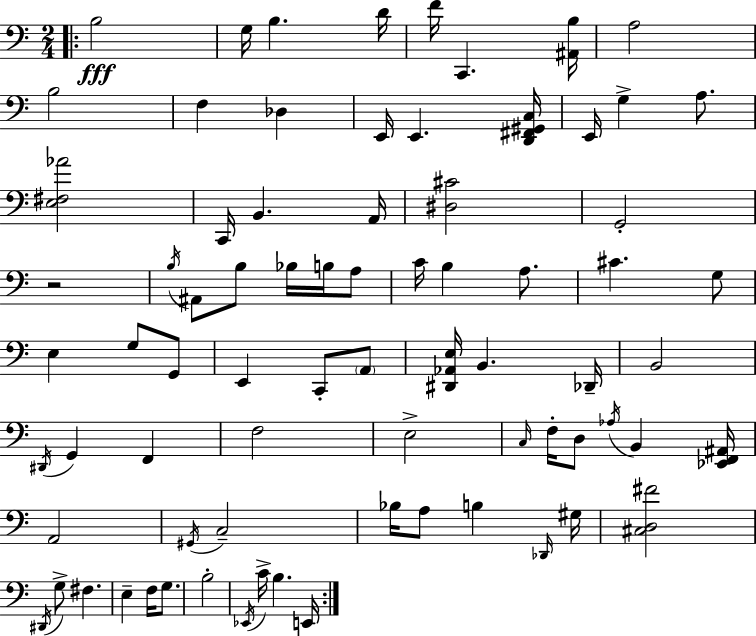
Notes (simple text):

B3/h G3/s B3/q. D4/s F4/s C2/q. [A#2,B3]/s A3/h B3/h F3/q Db3/q E2/s E2/q. [D2,F#2,G#2,C3]/s E2/s G3/q A3/e. [E3,F#3,Ab4]/h C2/s B2/q. A2/s [D#3,C#4]/h G2/h R/h {B3/s} A#2/e B3/e Bb3/s B3/s A3/e C4/s B3/q A3/e. C#4/q. G3/e E3/q G3/e G2/e E2/q C2/e A2/e [D#2,Ab2,E3]/s B2/q. Db2/s B2/h {D#2/s} G2/q F2/q F3/h E3/h {C3/s} F3/s D3/e {Ab3/s} B2/q [Eb2,F2,A#2]/s A2/h {G#2/s} C3/h Bb3/s A3/e B3/q {Db2/s} G#3/s [C#3,D3,F#4]/h {D#2/s} G3/e F#3/q. E3/q F3/s G3/e. B3/h {Eb2/s} C4/s B3/q. E2/s